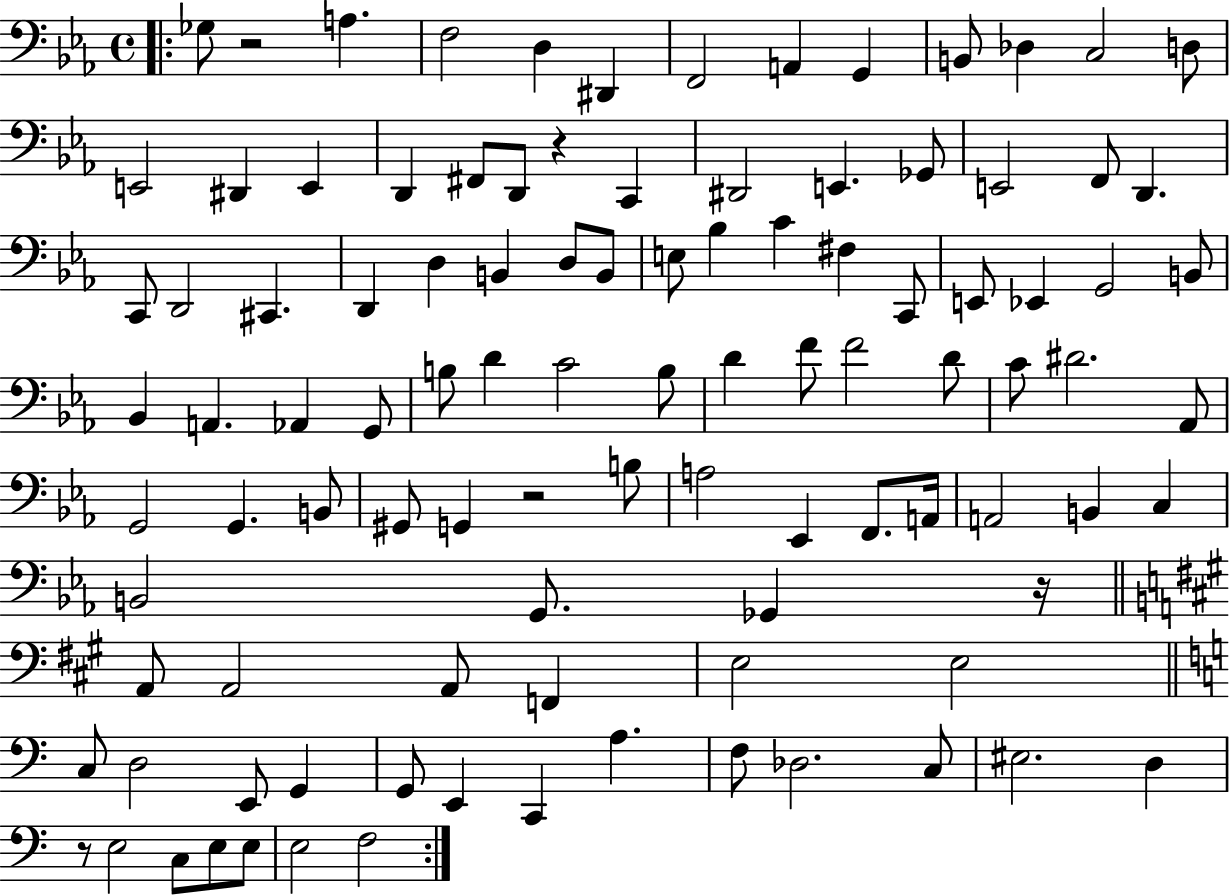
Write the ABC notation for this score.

X:1
T:
M:C
L:1/8
K:Eb clef=bass
|: _G, z4 =A,3 | F,4 D,2 ^D,,2 | F,,4 =A,,2 G,,2 | =B,, _D,2 C,4 =D, |
=E,,4 ^D,,2 =E,,2 | D,,2 ^F,, D,, z2 C,,2 | ^D,,4 =E,,3 _G,, | =E,,4 F,, D,,3 |
C,, D,,4 ^C,,3 | D,,2 D,2 =B,,2 D, =B,, | =E, B,2 C2 ^F,2 C,, | =E,, _E,,2 G,,4 =B,, |
B,,2 =A,,3 _A,,2 G,, | =B, D2 C4 =B, | D2 F F4 D | C ^D6 A,, |
G,,4 G,,3 =B,, | ^G,, =G,,2 z4 =B, | =A,4 E,,2 F,,3/2 =A,,/2 | =A,,4 =B,,2 C,2 |
=B,,4 G,,3/2 _G,,2 z/2 ||
K:A clef=bass
A,, A,,4 A,, =F,,2 | E,4 E,4 ||
K:C clef=bass
C, D,4 E,, G,,2 | G,, E,,2 C,,2 A,3 | F, _D,6 C, | ^E,6 D,2 |
z E,4 C, E, E, | E,4 F,4 :|